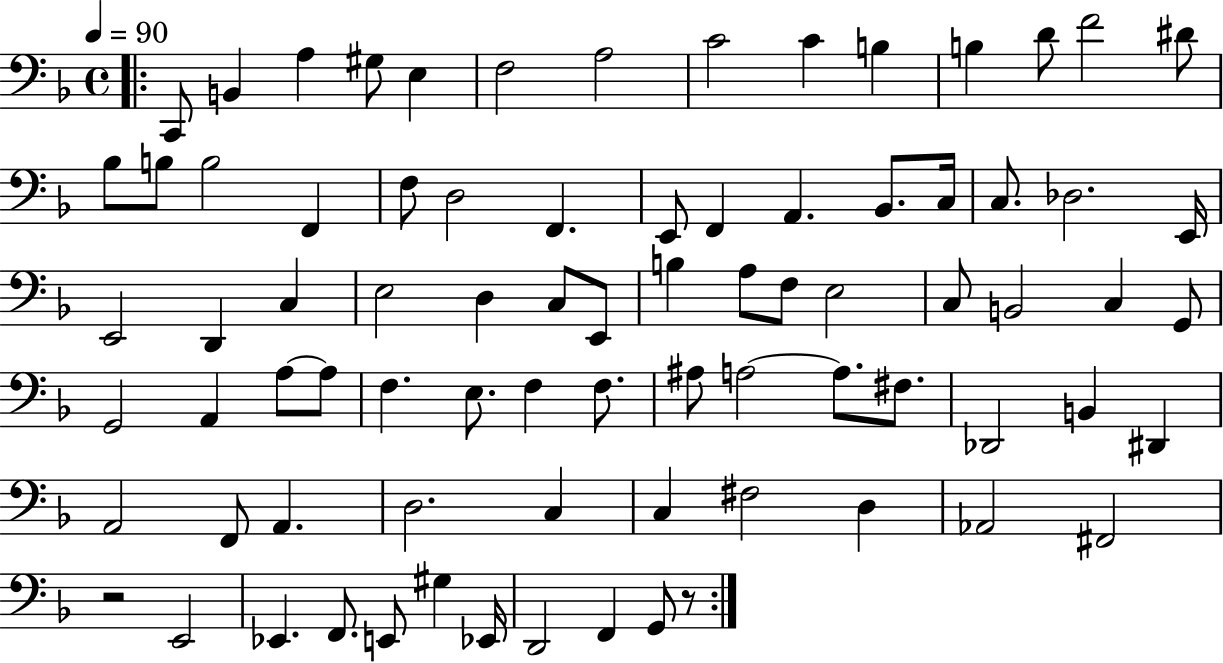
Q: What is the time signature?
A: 4/4